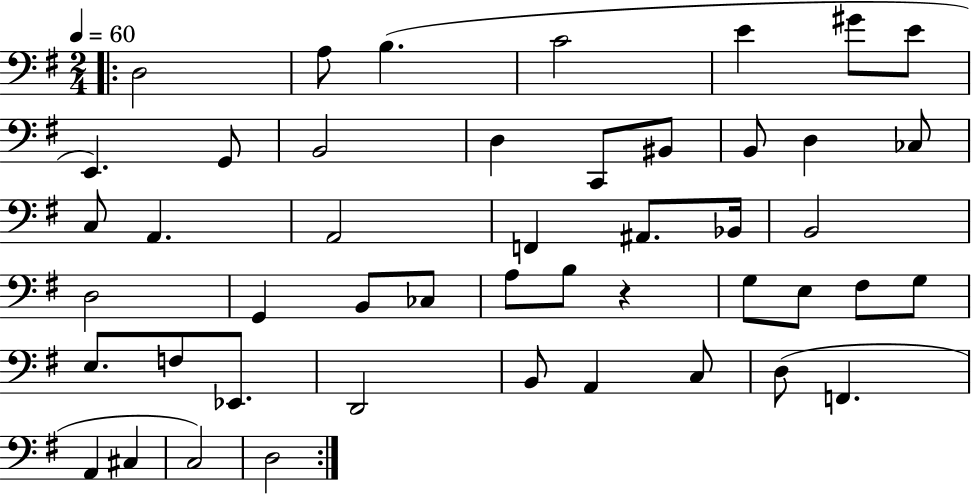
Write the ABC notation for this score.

X:1
T:
M:2/4
L:1/8
Q:1/4=60
K:G clef=bass
|: D,4 | A, (B,3 | C4 | E2 ^G E |
E,,3) G,, | B,,4 | D,2 C,, ^B,, | B,, D,2 _C, |
C, A,,3 | A,,4 | =F,,2 ^A,,3/2 _B,,/2 | B,,4 |
D,4 | G,,2 B,, _C, | A, B, z2 | G, E, F, G, |
E,3/2 =F, _E,,3/2 | D,,4 | B,, A,,2 C, | (D, =F,,3 |
A,,2 ^C,2 | C,4) | D,4 :|